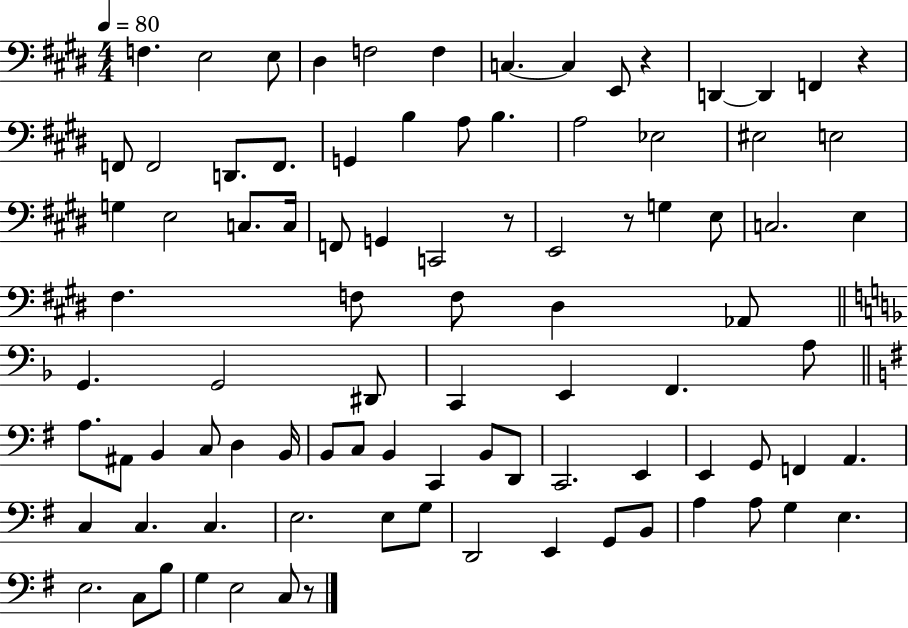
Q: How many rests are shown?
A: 5